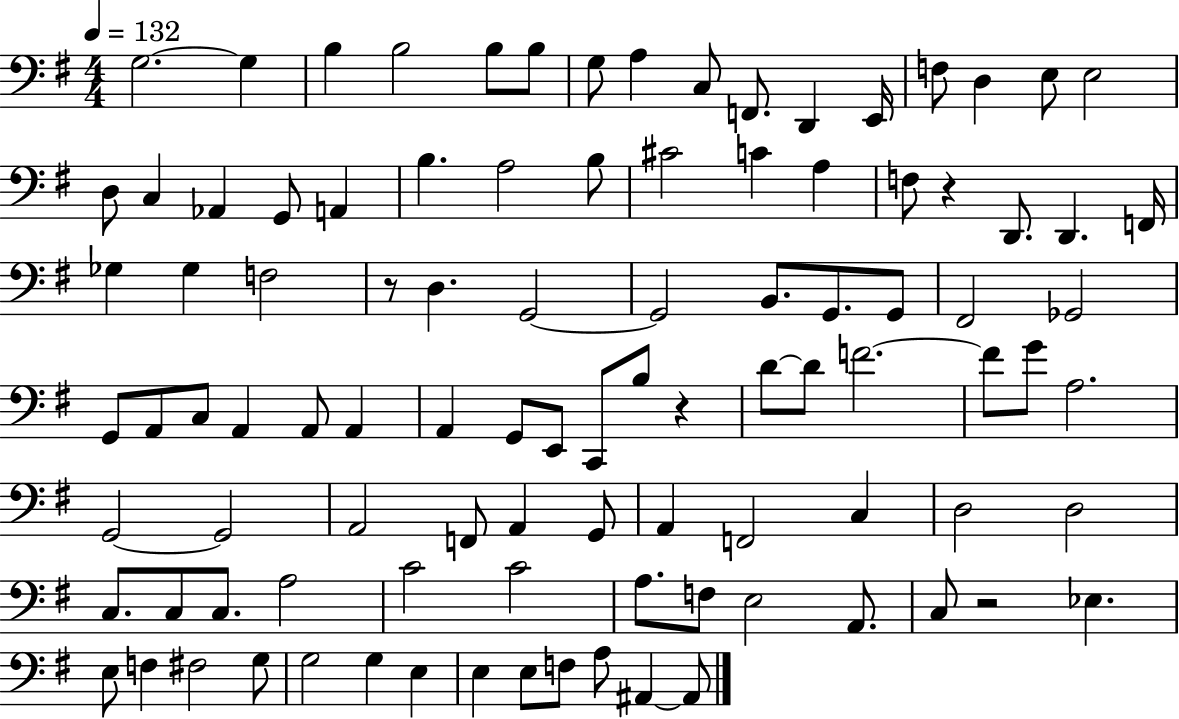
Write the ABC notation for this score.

X:1
T:
M:4/4
L:1/8
Q:1/4=132
K:G clef=bass
G,6- G,2 | B,2 B,4 B, B, | G, A,2 C, =F,,3/2 D,,2 E,,/2 | =F, D,2 E, E,4 |
D, C,2 _A,,2 G,, =A,,2 | B,3 A,4 B, | ^C4 =C2 A,2 | =F, z2 D,,3/2 D,,3 =F,,/2 |
_G,2 _G,2 =F,4 | z D,3 G,,4- | G,,4 B,,3/2 G,,3/2 G,, | F,,4 _G,,4 |
G,, A,, C, A,,2 A,, A,,2 | A,,2 G,, E,, C,, B, z2 | D- D =F6- | =F G A,6 |
G,,4- G,,4 | A,,4 =F,, A,,2 G,, | A,,2 =F,,4 C,2 | D,4 D,4 |
C,3/2 C, C,3/2 A,4 | C4 C4 | A,3/2 =F, E,4 A,,3/2 | C, z4 _E,3 |
E, =F,2 ^F,4 G, | G,4 G,2 E,2 | E,2 E, =F, A, ^A,,2- ^A,, |]